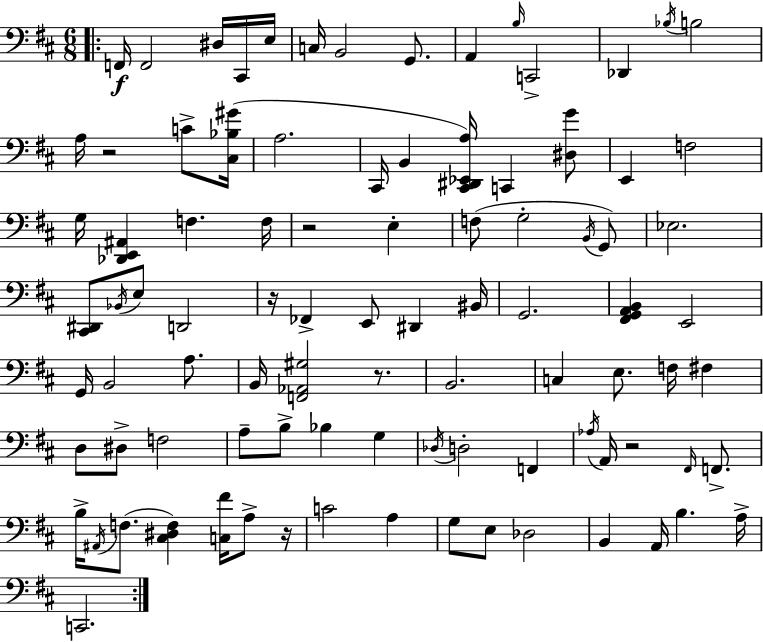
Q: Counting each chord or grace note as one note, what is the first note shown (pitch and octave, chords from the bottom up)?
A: F2